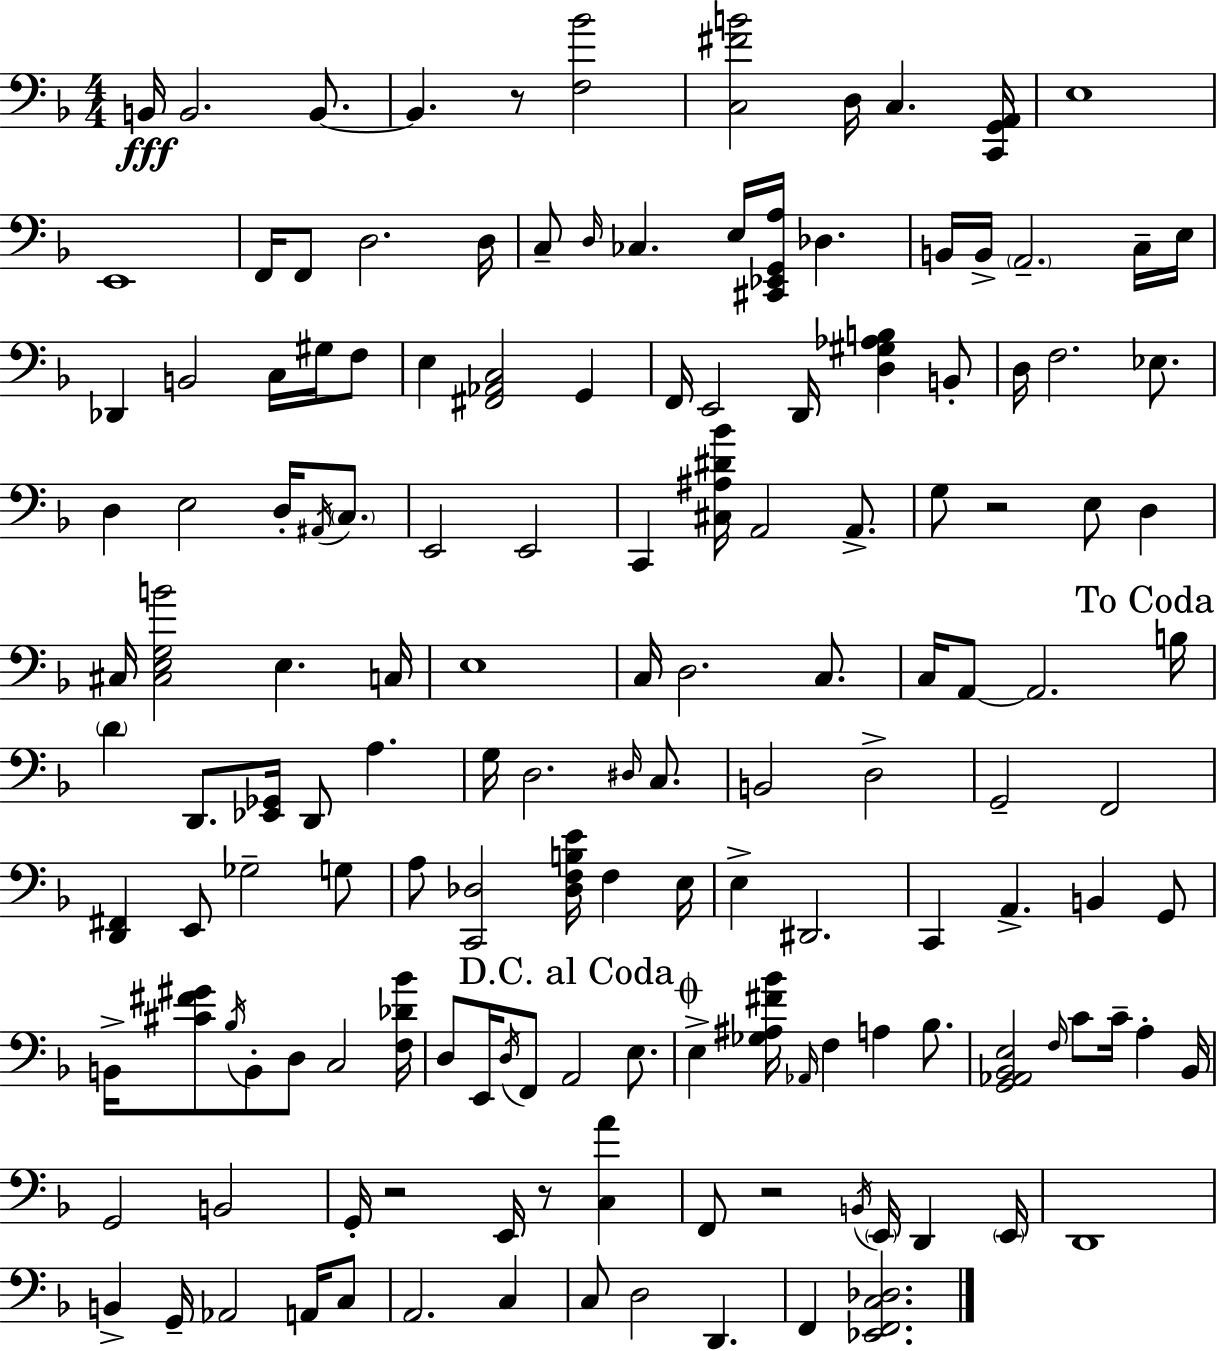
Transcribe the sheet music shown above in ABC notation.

X:1
T:
M:4/4
L:1/8
K:Dm clef=bass
!fff!=B,,/2 =B,,6 =B,,3/2- | =B,,3 z [F,_B]4 | [C,^F=B]4 D,/2 C,3 [C,,G,,A,,]/2 | E,8 |
E,,8 | F,,/2 F,, D,6 D,/2 | !tenuto!C, {D,/2} _C,3 E,/2 [^C,,_E,,G,,A,]/2 _D,3 | =B,,/2 !accent!=B,,/2 !tenuto!A,,6 !tenuto!C,/2 E,/2 |
_D,,2 =B,,4 C,/2 ^G,/2 F, | E,2 [^F,,_A,,C,]4 G,,2 | F,,/2 E,,4 D,,/2 [D,^G,_A,=B,]2 .=B,, | D,/2 F,6 _E,3/2 |
D,2 E,4 .D,/2 {/^A,,/2} C,3/2 | E,,4 E,,4 | C,,2 [^C,^A,^DB]/2 =A,,4 !accent!=A,,3/2 | G, z4 E, D,2 |
^C,/2 [^C,E,G,=B]4 E,3 =C,/2 | E,8 | C,/2 D,6 C,3/2 | C,/2 A,,- A,,6 =B,/2 "^To Coda"|
D2 D,,3/2 [_E,,_G,,]/2 D,, A,3 | G,/2 D,6 {^D,/2} C,3/2 | =B,,4 !accent!D,4 | !tenuto!G,,4 F,,4 |
[D,,^F,,]2 E,, !tenuto!_G,4 =G, | A, [C,,_D,]4 [_D,F,=B,E]/2 F,2 E,/2 | !accent!E,2 ^D,,6 | C,,2 !accent!A,,3 =B,,2 G,, |
!accent!=B,,/2 [^C^F^G] {/_B,/2} .=B,, D, =C,4 [=F,_D_B]/2 | D, E,,/2 {/D,/2} F,, A,,4 E,3/2 "^D.C. al Coda"| !coda!!accent!E,2 [_G,^A,^FB]/2 {_A,,/2} =F,2 =A,2 B,3/2 | [G,,_A,,B,,E,]4 {F,/2} C !tenuto!C/2 .=A,2 B,,/2 |
G,,4 =B,,4 | .G,,/2 z4 E,,/2 z [C,A]2 | F,, z4 {/=B,,/2} E,,/2 D,,2 E,,/2 | D,,8 |
!accent!=B,,2 !tenuto!G,,/2 _A,,4 =A,,/2 C, | A,,6 C,2 | C, D,4 D,,3 | F,,2 [_E,,F,,C,_D,]6 |]